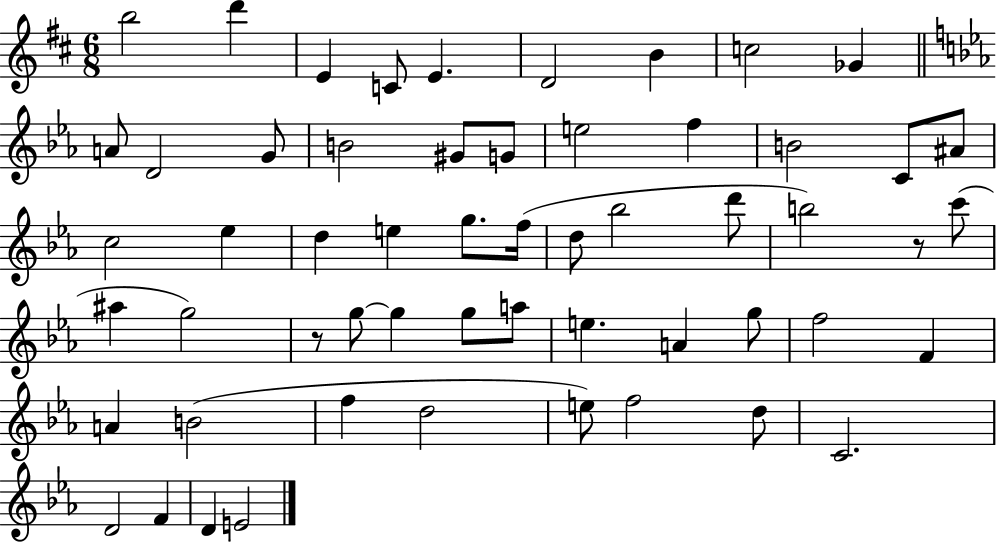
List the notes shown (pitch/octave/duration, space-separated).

B5/h D6/q E4/q C4/e E4/q. D4/h B4/q C5/h Gb4/q A4/e D4/h G4/e B4/h G#4/e G4/e E5/h F5/q B4/h C4/e A#4/e C5/h Eb5/q D5/q E5/q G5/e. F5/s D5/e Bb5/h D6/e B5/h R/e C6/e A#5/q G5/h R/e G5/e G5/q G5/e A5/e E5/q. A4/q G5/e F5/h F4/q A4/q B4/h F5/q D5/h E5/e F5/h D5/e C4/h. D4/h F4/q D4/q E4/h